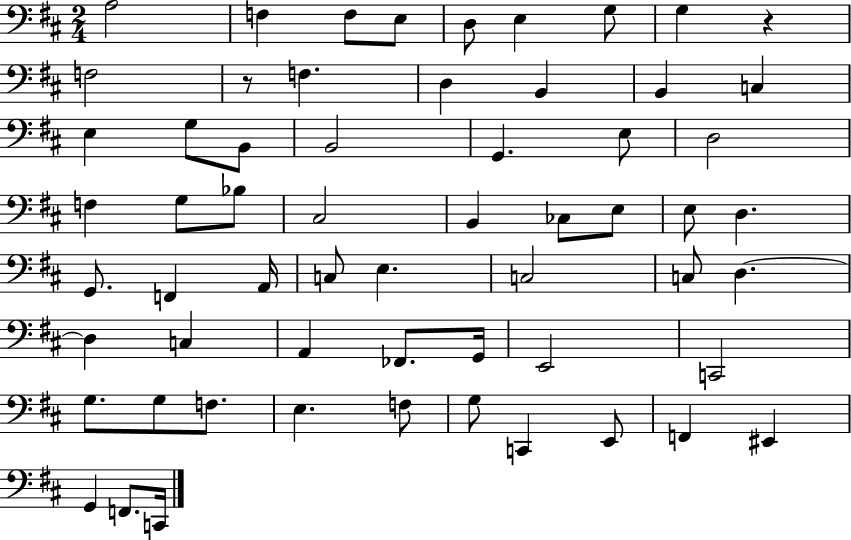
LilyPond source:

{
  \clef bass
  \numericTimeSignature
  \time 2/4
  \key d \major
  a2 | f4 f8 e8 | d8 e4 g8 | g4 r4 | \break f2 | r8 f4. | d4 b,4 | b,4 c4 | \break e4 g8 b,8 | b,2 | g,4. e8 | d2 | \break f4 g8 bes8 | cis2 | b,4 ces8 e8 | e8 d4. | \break g,8. f,4 a,16 | c8 e4. | c2 | c8 d4.~ | \break d4 c4 | a,4 fes,8. g,16 | e,2 | c,2 | \break g8. g8 f8. | e4. f8 | g8 c,4 e,8 | f,4 eis,4 | \break g,4 f,8. c,16 | \bar "|."
}